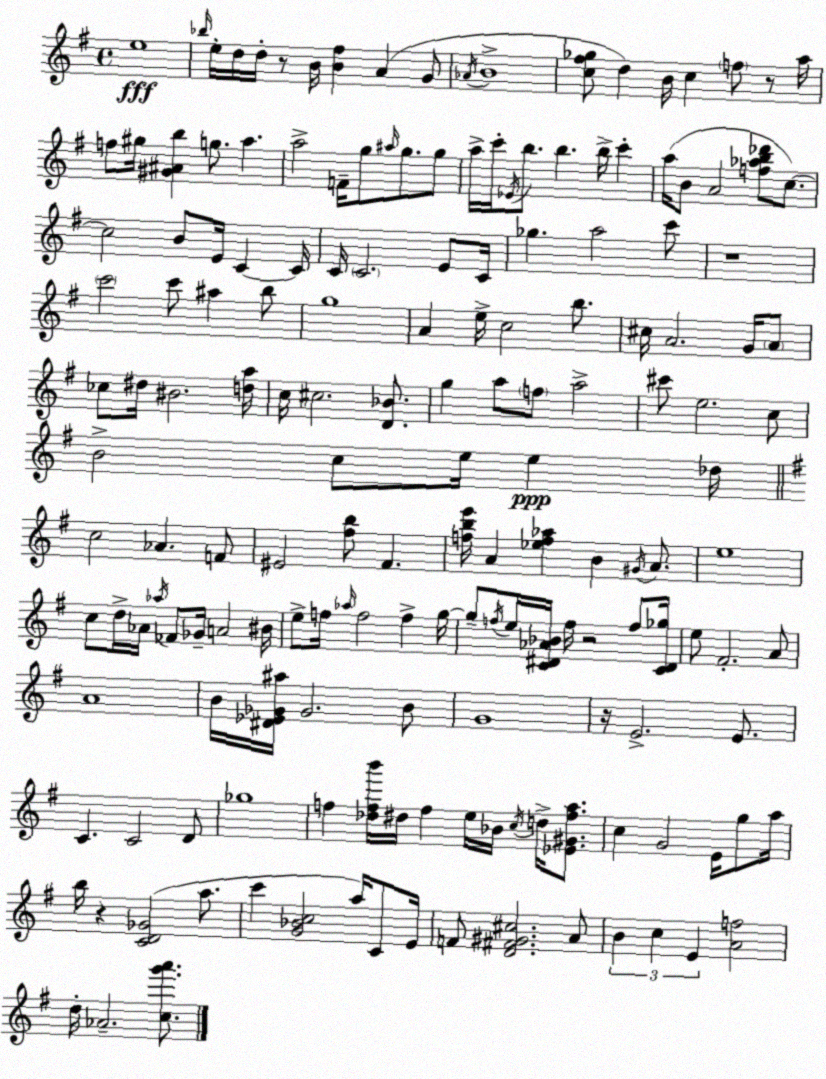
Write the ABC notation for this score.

X:1
T:
M:C
L:1/8
K:G
!fff!e8 | {_b/2} .e/2 d/2 .d/2 z =B/2 [=Bf]2 (A2 G | {/_A/2} !accent!B8 | [cf_g] d2) B/2 c2 =f z a/2 |
=f ^g/2 [^G^Ab]2 =g3/2 =a3 | !accent!a4 !tenuto!=F/2 g {^a/2} g3/2 g | !accent!a/2 .c'/2 {/_E/2} b3/2 b3 !accent!b/2 .c'2 | (a/2 B A4 [=f_ab_d'] c3/2-) |
c4 B E/2 C2- C/2 | C/2 C6 E C/2 | _g3 a4 c' | z8 |
c'4 c' ^a2 b | g8 | A2 !accent!e/2 c4 b3/2 | ^c/2 A6 G/2 A |
_c ^d/2 ^B6 [=da]/2 | c/2 ^c6 [D_B]3/2 | g2 a =f !accent!a4 | ^c' e6 =c |
!accent!B4 c e/2 !ppp!e2 _d/2 ||
K:G
c4 _A3 =F | ^E4 [fb] F3 | [=fbe']/2 A2 [_e=f_a]2 B2 {/^G/2} =A3/2 | e8 |
c !accent!d/2 _A/2 {/_a/2} _F !tenuto!_G/2 =A4 ^B/2 | !accent!e =f/2 {_a/2} =f4 !accent!=f2 g/2- | !tenuto!g {/=f/2} e/2 [C^D_A_B]/2 =f/2 z4 =f [C^D_g]/2 | e .F6 A |
A8 | B/2 [^D_E_G^a]/2 _G6 B | G8 | z/2 !accent!E6 E3/2 |
C3 C4 D | _g8 | =f2 [_d=fb']/2 ^d/2 =f2 e/2 _B/2 {/c/2} !accent!=d/2 [_E^G=fa]3/2 | c2 G4 E/2 g a/2 |
b/2 z2 ([CD_G]4 a3/2 | c'2 [G_Bc]4 a/2) C E/2 | =F [D^F^G^c]6 A | (3B2 c2 E2 [A=f]4 |
.d/2 !tenuto!_A6 [cg'=a']3/2 |]